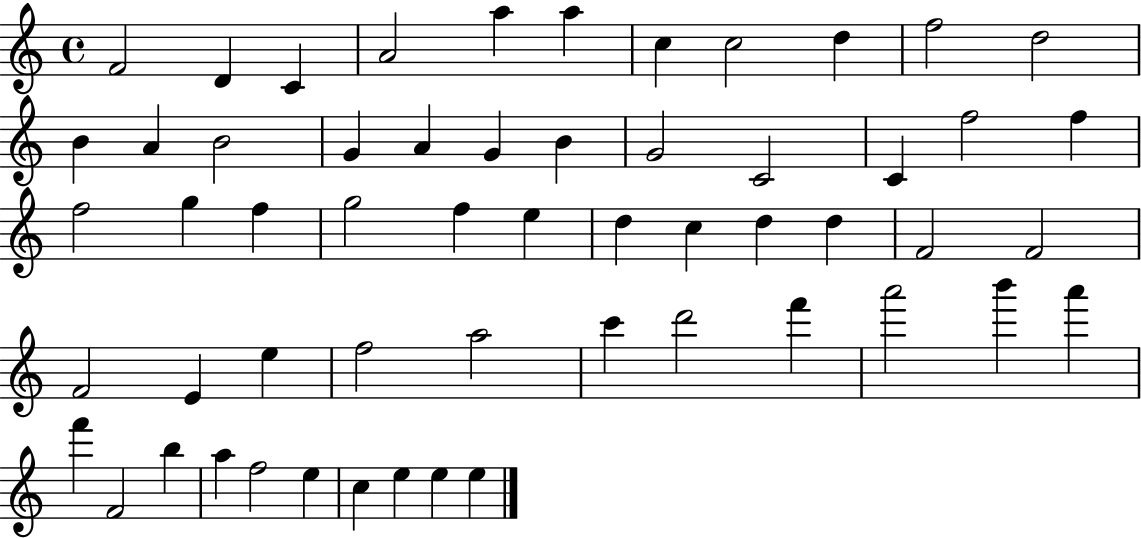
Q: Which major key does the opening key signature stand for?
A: C major